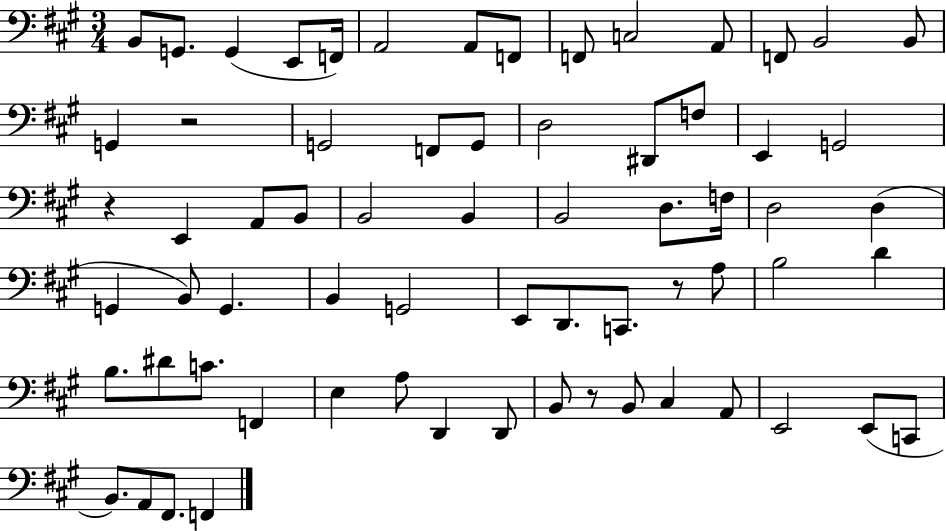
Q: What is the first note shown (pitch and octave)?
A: B2